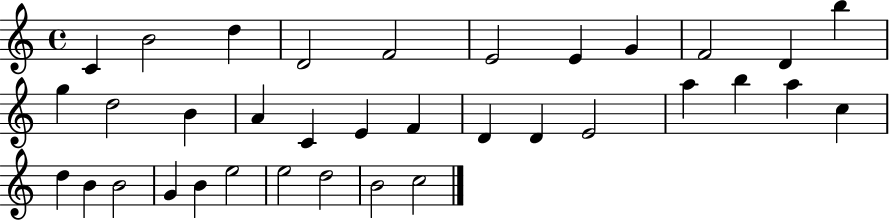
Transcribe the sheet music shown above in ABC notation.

X:1
T:
M:C
L:1/8
K:C
C2 B4 d2 | D4 F4 | E4 E2 G2 | F4 D2 b2 |
g2 d4 B2 | A2 C2 E2 F2 | D2 D2 E4 | a2 b2 a2 c2 |
d2 B2 B4 | G2 B2 e4 | e4 d4 | B4 c4 |]